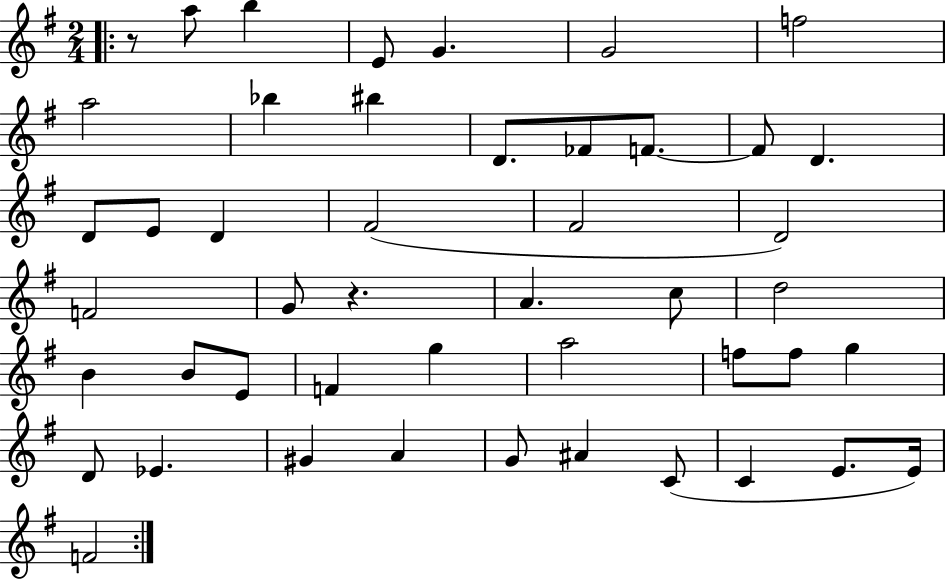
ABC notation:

X:1
T:
M:2/4
L:1/8
K:G
|: z a b2 | E G3 | G4 | =f4 |
a4 | _b2 ^b2 | D3/2 _F =F3/2- | =F D3 |
D E D2 | (F4 | F4 | D4) |
=F4 | G z3 | A3 c | d4 |
B2 B E | =F2 g2 | a4 | =f =f g2 |
D _E3 | ^G2 A2 | G ^A2 (C | C2 E3/2 E/2) |
=F4 :|